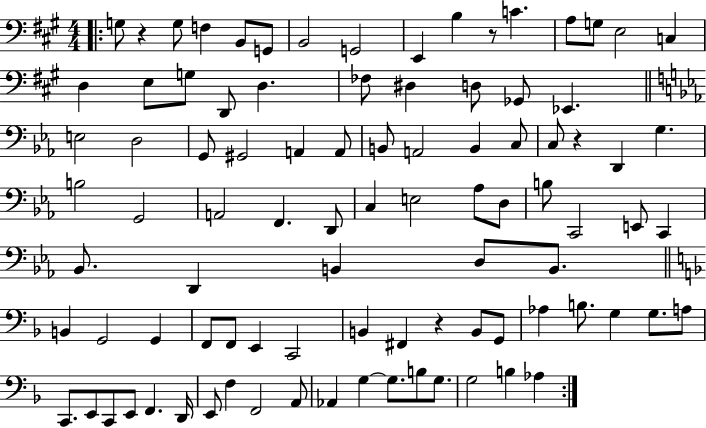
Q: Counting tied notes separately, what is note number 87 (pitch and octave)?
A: G3